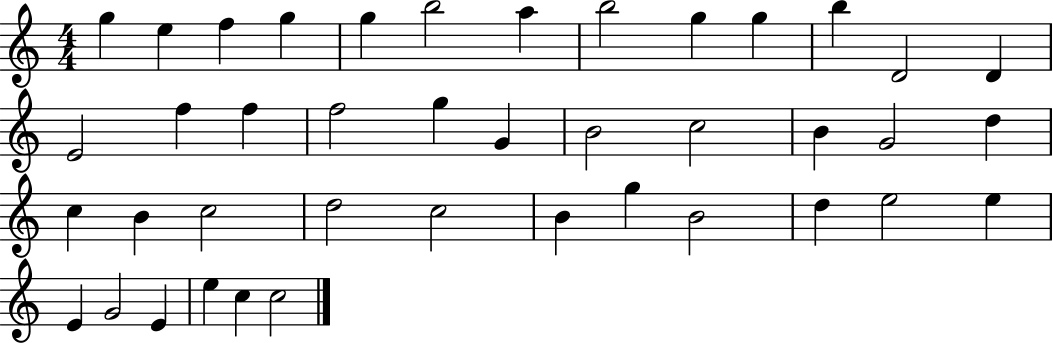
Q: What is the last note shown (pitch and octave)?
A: C5